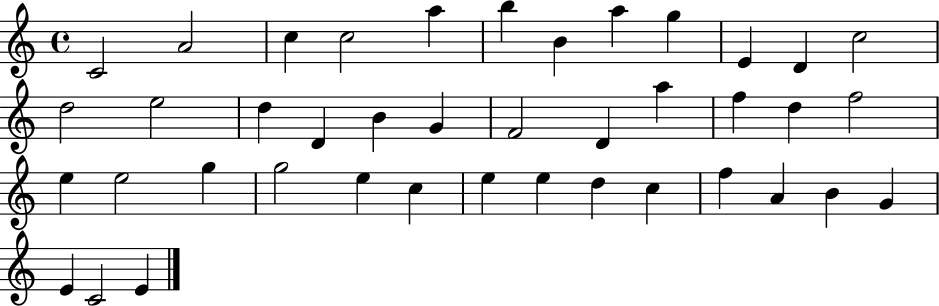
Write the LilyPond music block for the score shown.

{
  \clef treble
  \time 4/4
  \defaultTimeSignature
  \key c \major
  c'2 a'2 | c''4 c''2 a''4 | b''4 b'4 a''4 g''4 | e'4 d'4 c''2 | \break d''2 e''2 | d''4 d'4 b'4 g'4 | f'2 d'4 a''4 | f''4 d''4 f''2 | \break e''4 e''2 g''4 | g''2 e''4 c''4 | e''4 e''4 d''4 c''4 | f''4 a'4 b'4 g'4 | \break e'4 c'2 e'4 | \bar "|."
}